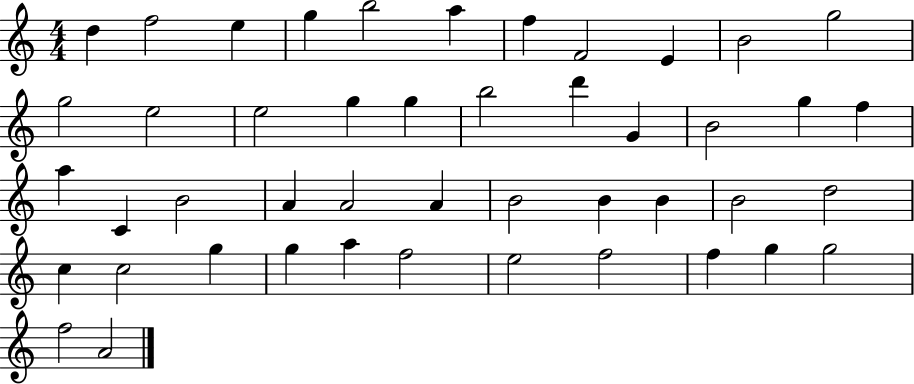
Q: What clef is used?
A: treble